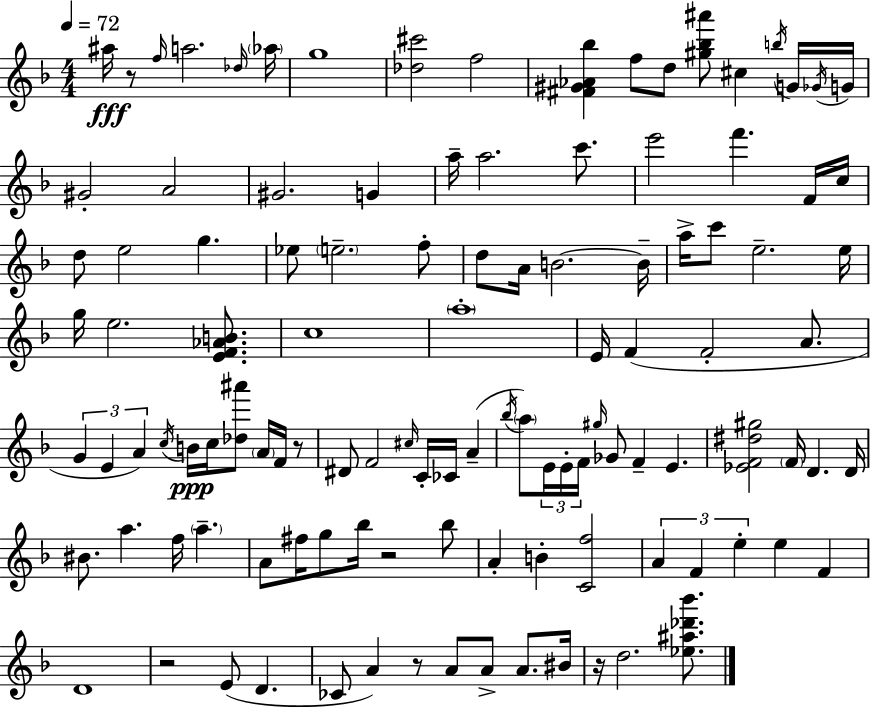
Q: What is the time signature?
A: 4/4